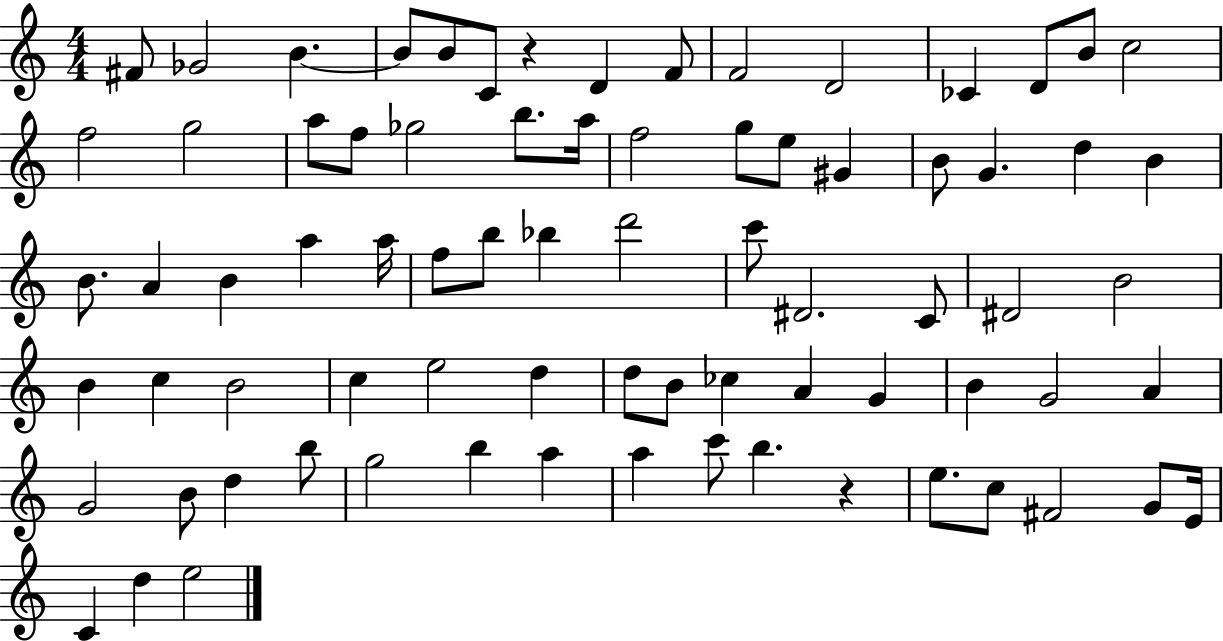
F#4/e Gb4/h B4/q. B4/e B4/e C4/e R/q D4/q F4/e F4/h D4/h Cb4/q D4/e B4/e C5/h F5/h G5/h A5/e F5/e Gb5/h B5/e. A5/s F5/h G5/e E5/e G#4/q B4/e G4/q. D5/q B4/q B4/e. A4/q B4/q A5/q A5/s F5/e B5/e Bb5/q D6/h C6/e D#4/h. C4/e D#4/h B4/h B4/q C5/q B4/h C5/q E5/h D5/q D5/e B4/e Cb5/q A4/q G4/q B4/q G4/h A4/q G4/h B4/e D5/q B5/e G5/h B5/q A5/q A5/q C6/e B5/q. R/q E5/e. C5/e F#4/h G4/e E4/s C4/q D5/q E5/h